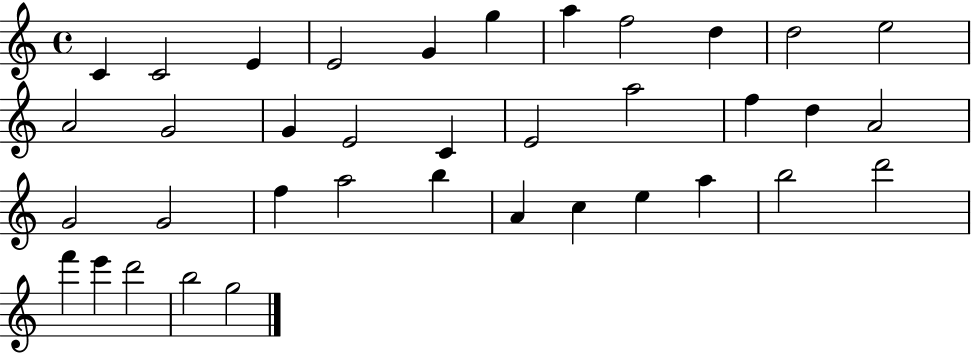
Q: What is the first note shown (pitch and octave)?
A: C4